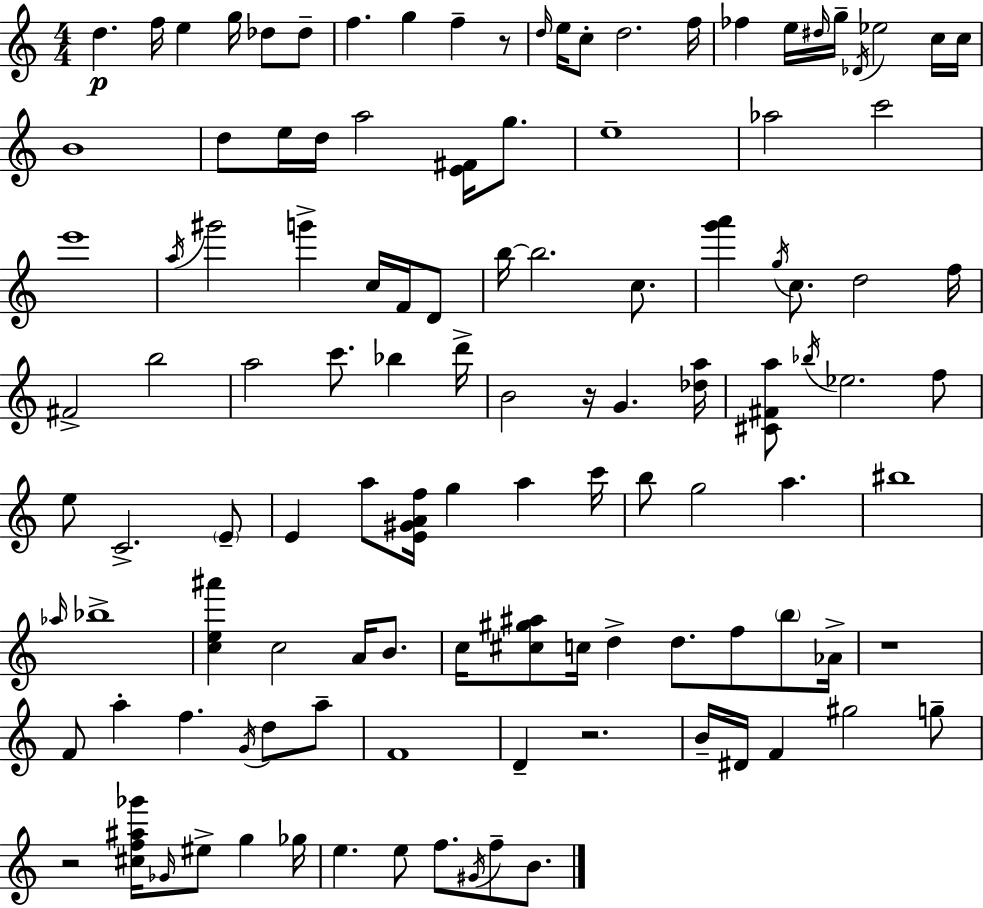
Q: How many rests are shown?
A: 5